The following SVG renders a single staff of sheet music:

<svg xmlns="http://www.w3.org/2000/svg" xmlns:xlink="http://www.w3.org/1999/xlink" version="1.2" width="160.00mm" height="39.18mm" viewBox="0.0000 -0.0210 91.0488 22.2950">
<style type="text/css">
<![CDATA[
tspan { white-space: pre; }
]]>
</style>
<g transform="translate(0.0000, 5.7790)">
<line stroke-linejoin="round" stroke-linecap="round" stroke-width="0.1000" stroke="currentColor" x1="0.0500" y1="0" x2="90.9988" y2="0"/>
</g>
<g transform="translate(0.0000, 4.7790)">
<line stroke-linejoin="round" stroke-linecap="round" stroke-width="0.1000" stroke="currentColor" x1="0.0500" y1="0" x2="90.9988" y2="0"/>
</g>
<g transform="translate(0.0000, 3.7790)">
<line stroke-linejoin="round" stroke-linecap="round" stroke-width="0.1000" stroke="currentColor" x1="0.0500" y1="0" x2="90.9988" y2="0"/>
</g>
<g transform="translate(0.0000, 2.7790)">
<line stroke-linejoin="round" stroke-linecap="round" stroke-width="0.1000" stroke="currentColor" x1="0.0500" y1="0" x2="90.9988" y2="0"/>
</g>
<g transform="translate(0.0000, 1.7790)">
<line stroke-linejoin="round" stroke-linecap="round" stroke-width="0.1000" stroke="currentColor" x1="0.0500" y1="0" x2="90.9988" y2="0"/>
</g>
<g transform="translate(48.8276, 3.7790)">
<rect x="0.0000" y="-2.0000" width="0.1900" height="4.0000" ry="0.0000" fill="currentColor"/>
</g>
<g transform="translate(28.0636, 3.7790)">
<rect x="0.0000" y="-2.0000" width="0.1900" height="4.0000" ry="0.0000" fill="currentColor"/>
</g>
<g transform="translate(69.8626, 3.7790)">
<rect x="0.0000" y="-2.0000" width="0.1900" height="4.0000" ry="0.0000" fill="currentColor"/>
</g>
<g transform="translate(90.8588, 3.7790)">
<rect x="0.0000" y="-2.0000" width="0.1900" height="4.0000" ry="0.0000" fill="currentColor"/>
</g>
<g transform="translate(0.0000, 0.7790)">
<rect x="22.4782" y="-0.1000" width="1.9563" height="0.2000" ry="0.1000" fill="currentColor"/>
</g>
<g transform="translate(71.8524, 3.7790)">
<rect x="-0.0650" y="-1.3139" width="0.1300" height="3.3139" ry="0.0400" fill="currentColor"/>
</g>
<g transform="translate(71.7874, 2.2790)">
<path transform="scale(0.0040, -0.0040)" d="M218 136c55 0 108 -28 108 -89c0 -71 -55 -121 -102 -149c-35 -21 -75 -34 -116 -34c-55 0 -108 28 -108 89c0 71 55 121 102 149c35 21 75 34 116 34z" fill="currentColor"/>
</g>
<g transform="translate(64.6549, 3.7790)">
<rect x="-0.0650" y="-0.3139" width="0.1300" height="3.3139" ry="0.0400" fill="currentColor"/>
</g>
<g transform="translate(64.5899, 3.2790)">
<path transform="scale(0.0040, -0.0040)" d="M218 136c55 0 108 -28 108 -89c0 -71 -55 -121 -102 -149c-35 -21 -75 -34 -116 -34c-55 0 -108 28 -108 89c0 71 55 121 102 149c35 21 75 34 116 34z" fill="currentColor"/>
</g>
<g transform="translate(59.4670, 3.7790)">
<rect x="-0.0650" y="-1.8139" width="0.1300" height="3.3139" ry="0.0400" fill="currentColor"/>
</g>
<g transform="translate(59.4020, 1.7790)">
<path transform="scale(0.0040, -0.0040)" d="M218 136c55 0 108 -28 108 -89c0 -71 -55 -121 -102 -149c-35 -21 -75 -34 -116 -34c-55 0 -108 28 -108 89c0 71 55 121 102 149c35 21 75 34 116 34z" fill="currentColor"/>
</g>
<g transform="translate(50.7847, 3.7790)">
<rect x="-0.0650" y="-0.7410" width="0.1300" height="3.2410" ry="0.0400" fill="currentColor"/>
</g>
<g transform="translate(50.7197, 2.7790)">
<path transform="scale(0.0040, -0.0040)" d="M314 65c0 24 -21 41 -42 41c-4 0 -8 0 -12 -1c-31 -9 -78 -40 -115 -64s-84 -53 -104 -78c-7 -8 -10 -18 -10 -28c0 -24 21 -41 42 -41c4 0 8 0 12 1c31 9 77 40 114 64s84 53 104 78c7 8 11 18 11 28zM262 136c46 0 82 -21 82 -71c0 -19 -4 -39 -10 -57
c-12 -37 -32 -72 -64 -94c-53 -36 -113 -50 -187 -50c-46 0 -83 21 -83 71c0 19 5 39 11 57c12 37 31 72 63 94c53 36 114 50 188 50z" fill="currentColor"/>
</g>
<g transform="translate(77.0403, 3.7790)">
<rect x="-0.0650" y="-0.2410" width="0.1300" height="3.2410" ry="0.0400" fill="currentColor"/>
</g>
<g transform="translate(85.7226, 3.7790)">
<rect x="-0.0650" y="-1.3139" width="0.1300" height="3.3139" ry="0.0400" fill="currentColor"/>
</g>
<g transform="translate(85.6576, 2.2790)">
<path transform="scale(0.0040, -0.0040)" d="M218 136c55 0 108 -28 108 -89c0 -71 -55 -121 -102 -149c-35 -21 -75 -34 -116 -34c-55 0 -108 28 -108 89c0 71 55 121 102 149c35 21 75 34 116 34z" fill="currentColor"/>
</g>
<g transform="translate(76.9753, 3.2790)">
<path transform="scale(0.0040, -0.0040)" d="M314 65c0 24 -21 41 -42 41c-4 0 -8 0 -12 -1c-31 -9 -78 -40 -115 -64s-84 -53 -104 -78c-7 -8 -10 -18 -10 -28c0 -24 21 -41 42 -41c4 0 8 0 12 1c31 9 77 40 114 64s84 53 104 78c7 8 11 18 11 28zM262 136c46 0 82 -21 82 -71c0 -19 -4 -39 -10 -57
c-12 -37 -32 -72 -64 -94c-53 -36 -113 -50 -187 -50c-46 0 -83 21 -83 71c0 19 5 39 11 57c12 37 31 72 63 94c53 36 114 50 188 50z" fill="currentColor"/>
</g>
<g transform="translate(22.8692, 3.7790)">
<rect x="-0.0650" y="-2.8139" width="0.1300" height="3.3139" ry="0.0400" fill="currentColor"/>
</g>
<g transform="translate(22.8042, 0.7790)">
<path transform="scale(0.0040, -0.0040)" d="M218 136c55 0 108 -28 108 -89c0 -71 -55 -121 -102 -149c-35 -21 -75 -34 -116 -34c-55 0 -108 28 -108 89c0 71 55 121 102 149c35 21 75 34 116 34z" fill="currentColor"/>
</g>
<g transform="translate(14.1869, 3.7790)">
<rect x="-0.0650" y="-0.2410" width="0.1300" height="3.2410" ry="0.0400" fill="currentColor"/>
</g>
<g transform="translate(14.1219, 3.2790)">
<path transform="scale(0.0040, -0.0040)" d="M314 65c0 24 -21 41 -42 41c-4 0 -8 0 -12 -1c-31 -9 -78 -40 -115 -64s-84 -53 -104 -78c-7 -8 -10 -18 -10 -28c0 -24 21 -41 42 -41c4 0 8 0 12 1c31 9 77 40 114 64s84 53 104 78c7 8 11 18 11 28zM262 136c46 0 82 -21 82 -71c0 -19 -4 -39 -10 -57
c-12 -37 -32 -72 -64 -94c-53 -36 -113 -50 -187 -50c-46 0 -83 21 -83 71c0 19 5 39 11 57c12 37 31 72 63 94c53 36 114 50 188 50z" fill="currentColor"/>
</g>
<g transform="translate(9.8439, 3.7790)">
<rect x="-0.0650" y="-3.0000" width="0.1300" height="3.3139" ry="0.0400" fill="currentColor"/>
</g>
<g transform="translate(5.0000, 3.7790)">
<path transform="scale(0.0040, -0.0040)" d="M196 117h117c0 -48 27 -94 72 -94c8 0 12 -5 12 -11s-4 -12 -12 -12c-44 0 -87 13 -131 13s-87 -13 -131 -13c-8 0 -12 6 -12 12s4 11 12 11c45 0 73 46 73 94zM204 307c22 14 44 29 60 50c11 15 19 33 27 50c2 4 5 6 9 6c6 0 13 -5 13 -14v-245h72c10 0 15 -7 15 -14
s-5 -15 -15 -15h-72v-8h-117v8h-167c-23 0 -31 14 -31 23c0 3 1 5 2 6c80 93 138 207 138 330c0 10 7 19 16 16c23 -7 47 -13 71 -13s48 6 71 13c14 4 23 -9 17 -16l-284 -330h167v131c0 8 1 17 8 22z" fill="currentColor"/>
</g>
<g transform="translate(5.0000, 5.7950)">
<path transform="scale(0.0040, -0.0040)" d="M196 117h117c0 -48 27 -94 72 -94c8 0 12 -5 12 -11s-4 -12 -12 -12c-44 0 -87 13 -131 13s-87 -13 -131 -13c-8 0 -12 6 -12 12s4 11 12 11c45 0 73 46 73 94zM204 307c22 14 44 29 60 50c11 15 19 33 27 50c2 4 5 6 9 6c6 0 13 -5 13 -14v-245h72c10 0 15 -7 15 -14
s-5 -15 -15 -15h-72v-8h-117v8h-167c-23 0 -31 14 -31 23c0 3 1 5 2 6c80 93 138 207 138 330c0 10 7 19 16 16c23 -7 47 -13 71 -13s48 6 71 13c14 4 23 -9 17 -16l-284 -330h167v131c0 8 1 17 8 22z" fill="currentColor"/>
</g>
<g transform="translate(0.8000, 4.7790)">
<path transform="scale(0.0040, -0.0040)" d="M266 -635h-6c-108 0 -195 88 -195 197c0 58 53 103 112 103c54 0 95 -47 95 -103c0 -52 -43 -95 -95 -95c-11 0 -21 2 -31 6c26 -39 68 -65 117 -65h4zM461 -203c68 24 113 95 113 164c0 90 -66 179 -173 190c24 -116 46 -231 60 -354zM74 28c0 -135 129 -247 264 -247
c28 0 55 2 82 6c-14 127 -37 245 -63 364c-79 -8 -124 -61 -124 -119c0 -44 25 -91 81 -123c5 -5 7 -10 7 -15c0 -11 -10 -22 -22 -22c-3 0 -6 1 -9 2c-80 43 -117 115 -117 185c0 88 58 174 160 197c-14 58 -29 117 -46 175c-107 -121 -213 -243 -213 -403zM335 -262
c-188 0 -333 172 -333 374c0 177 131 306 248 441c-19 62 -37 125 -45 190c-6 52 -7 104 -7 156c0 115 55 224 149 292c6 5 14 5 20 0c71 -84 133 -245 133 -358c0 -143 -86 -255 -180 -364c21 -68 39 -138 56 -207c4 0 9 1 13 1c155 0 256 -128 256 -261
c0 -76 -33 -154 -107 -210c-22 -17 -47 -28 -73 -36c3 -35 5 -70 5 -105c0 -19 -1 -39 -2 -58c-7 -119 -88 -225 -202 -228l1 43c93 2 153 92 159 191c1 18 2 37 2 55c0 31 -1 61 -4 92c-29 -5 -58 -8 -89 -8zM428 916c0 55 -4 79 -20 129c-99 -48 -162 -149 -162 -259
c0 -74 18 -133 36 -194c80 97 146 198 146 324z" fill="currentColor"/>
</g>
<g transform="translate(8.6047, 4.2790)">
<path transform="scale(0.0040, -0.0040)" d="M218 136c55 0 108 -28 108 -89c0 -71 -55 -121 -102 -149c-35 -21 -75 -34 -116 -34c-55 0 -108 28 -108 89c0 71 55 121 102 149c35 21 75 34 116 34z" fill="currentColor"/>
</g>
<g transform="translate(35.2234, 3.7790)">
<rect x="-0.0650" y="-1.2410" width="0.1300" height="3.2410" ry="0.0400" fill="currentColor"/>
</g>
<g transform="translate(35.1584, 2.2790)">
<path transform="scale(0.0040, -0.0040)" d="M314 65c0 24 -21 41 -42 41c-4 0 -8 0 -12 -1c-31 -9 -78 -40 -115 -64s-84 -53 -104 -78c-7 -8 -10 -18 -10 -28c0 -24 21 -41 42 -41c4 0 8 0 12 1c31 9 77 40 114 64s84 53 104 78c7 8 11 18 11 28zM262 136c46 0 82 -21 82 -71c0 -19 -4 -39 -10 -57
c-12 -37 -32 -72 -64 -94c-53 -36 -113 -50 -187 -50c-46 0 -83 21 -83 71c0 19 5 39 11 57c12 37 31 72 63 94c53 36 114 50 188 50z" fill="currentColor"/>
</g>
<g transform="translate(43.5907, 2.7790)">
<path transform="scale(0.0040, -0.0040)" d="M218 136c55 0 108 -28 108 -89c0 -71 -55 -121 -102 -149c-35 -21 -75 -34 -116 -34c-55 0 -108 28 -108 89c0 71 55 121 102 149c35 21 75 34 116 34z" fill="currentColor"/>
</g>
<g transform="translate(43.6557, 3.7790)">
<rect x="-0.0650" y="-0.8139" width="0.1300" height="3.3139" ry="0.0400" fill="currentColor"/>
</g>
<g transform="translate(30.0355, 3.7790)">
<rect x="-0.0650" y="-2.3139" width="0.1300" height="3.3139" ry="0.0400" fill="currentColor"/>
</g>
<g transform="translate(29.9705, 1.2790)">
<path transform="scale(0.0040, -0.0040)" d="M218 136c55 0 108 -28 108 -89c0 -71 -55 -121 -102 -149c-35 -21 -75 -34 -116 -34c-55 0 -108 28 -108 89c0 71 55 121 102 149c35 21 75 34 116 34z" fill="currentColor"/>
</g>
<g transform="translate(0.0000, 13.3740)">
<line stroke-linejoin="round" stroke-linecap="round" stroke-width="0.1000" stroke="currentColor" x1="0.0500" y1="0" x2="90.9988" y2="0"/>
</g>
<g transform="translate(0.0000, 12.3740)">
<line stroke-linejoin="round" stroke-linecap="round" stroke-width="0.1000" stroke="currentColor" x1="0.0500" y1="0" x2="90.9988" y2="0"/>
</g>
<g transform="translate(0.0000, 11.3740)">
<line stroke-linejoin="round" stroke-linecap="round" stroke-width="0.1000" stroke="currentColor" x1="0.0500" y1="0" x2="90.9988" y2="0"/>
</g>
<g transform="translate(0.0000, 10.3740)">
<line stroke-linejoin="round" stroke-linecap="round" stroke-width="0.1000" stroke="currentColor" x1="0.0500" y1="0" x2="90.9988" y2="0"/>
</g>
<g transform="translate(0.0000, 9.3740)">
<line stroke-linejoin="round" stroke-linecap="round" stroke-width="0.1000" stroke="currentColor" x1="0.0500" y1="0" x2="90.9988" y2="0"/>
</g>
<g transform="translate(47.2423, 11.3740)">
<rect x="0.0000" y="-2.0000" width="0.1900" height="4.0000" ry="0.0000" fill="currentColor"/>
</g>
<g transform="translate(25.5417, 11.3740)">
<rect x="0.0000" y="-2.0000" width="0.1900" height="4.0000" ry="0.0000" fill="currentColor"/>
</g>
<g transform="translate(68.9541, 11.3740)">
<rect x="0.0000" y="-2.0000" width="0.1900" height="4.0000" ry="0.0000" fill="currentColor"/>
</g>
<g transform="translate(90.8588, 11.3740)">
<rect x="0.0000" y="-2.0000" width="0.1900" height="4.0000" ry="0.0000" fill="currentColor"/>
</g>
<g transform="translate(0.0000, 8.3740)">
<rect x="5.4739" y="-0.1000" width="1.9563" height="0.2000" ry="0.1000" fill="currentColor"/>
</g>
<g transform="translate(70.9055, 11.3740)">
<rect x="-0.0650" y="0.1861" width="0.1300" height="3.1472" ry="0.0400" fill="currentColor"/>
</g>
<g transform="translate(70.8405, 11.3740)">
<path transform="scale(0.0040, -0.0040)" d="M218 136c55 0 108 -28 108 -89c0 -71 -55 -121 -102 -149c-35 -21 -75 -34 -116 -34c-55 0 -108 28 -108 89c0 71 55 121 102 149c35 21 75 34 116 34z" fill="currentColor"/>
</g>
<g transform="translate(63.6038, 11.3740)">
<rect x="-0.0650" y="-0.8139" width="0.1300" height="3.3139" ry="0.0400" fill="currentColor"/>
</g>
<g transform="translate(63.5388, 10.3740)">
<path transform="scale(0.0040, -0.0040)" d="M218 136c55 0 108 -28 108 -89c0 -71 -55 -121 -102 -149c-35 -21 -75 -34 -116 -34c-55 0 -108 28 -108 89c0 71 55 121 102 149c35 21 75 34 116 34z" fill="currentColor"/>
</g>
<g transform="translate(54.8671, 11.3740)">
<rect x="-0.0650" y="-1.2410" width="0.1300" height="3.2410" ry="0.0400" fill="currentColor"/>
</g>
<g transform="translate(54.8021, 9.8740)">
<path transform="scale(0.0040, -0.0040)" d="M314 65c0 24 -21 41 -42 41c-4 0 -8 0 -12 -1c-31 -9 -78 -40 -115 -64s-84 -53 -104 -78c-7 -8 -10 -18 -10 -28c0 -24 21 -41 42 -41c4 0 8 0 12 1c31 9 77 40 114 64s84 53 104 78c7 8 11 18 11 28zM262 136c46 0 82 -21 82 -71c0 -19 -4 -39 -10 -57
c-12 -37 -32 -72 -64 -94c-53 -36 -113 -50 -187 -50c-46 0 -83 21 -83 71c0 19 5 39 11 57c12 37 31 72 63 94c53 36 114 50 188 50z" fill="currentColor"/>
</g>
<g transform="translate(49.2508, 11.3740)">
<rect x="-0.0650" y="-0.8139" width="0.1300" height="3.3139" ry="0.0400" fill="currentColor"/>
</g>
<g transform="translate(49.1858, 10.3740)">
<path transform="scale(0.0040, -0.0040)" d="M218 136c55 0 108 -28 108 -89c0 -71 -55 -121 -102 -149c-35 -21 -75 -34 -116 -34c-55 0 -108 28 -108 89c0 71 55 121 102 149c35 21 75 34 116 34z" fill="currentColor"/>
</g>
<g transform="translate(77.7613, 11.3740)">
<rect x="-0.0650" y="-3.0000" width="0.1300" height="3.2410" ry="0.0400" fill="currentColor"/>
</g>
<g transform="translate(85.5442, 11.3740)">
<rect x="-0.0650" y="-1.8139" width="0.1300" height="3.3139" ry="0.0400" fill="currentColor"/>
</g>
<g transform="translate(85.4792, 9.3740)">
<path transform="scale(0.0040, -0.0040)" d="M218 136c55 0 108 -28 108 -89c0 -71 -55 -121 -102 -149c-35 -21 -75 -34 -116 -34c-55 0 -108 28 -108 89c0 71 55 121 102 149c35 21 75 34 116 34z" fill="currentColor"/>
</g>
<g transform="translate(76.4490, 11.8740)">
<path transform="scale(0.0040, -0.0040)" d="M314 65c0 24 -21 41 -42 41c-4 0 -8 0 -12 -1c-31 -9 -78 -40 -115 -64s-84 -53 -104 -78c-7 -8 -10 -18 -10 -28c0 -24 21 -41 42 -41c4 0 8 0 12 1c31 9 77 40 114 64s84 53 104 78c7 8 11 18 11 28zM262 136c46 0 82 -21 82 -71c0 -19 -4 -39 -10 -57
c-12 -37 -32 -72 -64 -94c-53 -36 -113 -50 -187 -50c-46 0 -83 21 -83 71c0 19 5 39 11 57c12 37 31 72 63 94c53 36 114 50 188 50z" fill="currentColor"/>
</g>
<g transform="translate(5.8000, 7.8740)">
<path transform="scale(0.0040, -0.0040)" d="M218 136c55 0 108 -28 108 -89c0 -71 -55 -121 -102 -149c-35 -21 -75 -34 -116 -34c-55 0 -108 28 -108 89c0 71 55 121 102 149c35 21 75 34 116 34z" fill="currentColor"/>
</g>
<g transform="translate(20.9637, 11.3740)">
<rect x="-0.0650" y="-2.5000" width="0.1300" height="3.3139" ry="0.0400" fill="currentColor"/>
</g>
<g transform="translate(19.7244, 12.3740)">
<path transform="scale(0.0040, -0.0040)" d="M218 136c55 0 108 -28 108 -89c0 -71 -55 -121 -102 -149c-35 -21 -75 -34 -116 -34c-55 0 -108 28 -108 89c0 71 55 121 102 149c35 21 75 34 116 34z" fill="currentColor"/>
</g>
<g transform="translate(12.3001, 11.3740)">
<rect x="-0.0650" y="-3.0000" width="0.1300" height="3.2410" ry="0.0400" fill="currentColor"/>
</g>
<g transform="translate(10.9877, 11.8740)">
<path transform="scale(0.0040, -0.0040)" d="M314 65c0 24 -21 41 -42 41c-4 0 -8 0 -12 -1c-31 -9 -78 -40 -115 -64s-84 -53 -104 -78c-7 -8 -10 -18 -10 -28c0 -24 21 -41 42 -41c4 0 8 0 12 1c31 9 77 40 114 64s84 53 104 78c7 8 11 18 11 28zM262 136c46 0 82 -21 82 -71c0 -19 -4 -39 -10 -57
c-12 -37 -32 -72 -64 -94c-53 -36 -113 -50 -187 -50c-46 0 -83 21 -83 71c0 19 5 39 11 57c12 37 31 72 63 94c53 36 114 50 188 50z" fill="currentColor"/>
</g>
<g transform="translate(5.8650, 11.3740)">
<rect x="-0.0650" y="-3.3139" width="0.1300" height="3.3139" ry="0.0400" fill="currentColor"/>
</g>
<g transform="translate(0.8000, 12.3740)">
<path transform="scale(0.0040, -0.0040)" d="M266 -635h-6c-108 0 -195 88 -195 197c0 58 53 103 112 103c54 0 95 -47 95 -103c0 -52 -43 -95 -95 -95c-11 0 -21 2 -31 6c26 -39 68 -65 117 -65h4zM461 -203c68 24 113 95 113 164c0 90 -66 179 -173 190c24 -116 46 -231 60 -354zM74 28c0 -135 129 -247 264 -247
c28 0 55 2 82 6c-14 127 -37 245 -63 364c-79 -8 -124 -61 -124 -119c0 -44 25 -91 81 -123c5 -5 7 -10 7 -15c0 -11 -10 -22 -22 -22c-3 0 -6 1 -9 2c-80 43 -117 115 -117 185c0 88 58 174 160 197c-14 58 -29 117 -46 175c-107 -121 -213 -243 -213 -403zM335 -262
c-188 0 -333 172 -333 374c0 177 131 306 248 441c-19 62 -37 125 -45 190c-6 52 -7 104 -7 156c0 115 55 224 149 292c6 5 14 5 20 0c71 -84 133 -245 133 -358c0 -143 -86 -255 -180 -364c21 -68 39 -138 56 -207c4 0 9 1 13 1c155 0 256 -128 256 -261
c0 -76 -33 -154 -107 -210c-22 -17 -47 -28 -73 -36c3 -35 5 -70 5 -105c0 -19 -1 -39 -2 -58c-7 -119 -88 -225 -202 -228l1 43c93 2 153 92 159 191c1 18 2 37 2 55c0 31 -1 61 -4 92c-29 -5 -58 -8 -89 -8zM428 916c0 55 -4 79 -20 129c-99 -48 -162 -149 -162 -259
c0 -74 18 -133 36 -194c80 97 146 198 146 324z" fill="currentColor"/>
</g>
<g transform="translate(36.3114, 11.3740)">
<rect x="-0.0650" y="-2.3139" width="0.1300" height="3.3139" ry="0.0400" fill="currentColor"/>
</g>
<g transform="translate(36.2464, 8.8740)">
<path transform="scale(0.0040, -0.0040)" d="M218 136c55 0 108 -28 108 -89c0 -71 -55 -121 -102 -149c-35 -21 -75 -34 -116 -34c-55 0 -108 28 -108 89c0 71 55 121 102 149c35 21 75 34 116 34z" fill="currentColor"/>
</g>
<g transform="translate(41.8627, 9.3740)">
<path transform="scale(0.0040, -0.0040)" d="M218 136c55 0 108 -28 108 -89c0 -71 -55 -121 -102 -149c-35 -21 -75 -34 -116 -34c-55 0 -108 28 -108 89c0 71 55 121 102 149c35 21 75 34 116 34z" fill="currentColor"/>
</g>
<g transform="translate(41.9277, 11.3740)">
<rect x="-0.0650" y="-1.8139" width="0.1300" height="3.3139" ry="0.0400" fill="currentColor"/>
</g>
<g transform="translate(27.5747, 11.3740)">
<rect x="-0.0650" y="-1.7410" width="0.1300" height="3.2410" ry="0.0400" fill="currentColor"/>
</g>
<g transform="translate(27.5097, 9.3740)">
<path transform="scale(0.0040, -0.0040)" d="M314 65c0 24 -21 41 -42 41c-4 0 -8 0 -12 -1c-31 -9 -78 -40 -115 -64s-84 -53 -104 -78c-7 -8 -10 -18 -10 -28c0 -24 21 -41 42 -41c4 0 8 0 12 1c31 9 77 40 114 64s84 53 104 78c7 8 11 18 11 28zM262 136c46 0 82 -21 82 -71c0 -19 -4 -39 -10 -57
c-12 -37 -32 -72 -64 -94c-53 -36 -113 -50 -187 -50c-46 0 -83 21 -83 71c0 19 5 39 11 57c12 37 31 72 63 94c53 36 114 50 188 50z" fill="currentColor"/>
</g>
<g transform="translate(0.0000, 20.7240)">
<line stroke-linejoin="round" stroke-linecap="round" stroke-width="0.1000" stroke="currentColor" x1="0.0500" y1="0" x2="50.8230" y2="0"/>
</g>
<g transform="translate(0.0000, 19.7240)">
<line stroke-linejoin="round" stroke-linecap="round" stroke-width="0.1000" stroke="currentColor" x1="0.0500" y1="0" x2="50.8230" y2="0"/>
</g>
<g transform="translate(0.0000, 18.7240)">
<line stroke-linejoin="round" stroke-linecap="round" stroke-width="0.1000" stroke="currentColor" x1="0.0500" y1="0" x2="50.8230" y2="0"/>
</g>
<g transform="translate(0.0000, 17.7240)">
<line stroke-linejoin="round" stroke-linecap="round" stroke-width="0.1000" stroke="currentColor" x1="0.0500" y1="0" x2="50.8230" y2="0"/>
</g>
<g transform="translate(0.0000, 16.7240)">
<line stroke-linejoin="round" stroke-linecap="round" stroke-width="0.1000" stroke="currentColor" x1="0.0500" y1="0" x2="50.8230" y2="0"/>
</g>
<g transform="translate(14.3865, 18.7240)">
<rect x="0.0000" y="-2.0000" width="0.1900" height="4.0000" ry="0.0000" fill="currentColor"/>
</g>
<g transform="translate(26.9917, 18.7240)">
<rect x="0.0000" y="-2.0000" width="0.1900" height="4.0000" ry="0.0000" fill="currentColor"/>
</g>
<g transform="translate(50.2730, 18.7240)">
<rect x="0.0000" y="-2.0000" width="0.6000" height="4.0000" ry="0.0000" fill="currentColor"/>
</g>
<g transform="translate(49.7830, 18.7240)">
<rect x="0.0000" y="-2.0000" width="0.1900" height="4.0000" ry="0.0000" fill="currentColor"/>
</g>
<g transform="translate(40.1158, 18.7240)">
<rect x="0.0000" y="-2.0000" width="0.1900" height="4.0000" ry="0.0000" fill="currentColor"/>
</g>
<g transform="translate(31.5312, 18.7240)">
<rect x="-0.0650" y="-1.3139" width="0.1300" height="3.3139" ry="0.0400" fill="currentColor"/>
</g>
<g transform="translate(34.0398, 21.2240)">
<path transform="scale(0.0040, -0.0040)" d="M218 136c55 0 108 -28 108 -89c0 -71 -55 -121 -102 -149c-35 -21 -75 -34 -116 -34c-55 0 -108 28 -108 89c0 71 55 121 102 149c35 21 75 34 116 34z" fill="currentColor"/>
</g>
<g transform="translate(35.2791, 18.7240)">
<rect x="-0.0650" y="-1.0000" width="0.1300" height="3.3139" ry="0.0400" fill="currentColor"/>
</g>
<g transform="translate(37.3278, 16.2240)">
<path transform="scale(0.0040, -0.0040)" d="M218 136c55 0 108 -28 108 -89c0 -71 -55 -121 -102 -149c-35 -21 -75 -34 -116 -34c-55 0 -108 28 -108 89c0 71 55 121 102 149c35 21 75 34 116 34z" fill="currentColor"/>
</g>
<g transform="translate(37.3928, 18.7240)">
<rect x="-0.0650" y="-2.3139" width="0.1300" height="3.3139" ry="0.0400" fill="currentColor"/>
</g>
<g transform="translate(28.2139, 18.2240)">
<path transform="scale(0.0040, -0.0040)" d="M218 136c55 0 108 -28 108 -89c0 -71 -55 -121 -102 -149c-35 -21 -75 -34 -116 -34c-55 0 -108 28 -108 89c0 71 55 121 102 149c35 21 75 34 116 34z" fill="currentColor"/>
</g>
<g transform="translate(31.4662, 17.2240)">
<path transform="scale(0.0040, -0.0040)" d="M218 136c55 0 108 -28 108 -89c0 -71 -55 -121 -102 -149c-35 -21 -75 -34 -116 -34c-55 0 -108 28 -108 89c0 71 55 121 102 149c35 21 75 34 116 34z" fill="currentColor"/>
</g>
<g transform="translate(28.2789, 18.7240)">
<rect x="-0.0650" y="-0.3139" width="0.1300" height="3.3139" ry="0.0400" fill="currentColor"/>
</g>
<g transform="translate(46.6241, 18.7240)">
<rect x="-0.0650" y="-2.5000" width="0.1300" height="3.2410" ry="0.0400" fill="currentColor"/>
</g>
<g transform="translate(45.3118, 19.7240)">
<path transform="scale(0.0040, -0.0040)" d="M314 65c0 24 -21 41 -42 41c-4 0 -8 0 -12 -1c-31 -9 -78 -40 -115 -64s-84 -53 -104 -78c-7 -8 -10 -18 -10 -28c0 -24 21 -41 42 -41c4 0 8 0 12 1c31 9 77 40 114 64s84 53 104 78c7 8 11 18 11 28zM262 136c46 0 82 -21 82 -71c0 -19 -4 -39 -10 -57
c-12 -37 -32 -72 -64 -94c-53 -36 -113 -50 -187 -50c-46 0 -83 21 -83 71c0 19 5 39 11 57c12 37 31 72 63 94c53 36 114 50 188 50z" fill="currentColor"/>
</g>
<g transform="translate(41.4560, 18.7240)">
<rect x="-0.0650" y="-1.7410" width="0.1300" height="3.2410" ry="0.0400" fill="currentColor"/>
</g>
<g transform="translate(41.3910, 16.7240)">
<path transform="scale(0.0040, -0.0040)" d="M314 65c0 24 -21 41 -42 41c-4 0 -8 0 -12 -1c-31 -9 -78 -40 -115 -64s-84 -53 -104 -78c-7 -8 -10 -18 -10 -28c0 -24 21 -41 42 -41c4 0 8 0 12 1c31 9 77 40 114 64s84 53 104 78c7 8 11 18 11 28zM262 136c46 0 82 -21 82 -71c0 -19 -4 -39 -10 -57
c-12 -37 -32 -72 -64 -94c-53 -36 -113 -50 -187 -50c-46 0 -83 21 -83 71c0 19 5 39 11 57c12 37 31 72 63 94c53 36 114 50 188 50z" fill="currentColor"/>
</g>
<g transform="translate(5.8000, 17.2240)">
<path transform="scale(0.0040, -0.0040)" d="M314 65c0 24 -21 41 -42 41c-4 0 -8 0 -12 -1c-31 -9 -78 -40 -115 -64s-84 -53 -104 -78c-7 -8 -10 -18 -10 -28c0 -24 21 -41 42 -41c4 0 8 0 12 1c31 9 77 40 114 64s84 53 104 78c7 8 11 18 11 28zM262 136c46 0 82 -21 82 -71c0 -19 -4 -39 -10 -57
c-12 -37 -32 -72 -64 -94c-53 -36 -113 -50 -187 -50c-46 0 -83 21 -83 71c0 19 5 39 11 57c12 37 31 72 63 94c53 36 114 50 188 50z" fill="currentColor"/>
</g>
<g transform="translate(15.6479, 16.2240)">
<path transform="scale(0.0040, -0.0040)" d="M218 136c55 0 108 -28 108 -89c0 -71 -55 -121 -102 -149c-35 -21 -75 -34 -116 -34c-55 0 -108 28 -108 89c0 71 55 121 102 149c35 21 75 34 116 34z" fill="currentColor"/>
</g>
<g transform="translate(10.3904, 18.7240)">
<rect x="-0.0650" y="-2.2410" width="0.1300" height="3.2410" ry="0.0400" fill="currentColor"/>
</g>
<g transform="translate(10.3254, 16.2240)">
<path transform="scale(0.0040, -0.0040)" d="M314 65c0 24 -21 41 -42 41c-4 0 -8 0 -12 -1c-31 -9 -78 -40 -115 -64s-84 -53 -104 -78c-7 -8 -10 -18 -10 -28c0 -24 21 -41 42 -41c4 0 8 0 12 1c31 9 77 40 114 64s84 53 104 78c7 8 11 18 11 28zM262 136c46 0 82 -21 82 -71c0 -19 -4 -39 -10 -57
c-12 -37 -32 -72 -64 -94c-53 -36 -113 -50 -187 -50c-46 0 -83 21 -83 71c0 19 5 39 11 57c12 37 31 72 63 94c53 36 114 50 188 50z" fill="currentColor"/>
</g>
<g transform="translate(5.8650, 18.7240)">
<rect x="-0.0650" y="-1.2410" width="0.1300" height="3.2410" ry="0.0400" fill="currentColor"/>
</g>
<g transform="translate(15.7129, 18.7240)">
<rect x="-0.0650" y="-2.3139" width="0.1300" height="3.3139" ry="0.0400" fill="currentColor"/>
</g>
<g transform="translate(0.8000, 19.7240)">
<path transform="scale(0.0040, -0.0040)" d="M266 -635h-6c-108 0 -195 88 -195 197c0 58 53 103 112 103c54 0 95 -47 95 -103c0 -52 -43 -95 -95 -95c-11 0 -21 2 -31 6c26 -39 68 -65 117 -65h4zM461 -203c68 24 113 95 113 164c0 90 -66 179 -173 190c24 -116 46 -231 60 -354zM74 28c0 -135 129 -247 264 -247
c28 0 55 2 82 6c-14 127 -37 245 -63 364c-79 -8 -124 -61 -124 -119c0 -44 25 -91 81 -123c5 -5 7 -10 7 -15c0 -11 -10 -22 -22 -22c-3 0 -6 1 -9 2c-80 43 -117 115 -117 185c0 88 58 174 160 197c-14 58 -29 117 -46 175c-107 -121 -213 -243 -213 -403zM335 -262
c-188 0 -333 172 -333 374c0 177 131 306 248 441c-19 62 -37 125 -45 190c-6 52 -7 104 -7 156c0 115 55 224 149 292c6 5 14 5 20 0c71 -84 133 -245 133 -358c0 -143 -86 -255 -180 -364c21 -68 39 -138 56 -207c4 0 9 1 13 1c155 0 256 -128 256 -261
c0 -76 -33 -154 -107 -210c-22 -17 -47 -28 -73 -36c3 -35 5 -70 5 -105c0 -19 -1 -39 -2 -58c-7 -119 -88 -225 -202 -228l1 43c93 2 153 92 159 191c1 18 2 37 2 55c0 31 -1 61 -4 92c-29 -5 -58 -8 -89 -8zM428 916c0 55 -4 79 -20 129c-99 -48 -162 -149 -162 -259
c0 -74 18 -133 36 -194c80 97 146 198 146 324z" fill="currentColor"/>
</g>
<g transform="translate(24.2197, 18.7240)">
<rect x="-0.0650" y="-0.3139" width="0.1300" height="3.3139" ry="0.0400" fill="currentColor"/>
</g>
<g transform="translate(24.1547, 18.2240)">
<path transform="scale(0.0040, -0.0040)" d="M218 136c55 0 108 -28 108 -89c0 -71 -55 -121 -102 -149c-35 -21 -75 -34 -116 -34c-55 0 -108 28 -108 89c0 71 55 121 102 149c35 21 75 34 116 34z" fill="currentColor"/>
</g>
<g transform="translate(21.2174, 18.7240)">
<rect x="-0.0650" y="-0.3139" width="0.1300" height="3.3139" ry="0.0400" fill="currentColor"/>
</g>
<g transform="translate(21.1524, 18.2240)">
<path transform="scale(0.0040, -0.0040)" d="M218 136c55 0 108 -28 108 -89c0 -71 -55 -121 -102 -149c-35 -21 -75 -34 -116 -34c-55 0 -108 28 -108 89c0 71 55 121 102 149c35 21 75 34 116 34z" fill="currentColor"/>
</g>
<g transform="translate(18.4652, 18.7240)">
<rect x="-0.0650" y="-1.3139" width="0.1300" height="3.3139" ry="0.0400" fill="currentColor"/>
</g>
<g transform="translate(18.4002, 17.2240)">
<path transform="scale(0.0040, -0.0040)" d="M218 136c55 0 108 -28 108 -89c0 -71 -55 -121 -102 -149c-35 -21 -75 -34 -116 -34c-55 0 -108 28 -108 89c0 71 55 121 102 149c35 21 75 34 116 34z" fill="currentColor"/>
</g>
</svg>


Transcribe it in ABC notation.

X:1
T:
M:4/4
L:1/8
K:C
A2 c4 a2 | g2 e4 d2 | d4 f2 c2 | e2 c4 e2 |
b2 A4 G2 | f4 g2 f2 | d2 e4 d2 | B2 A4 f2 |
e4 g4 | g2 e2 c2 c2 | c2 e2 D2 g2 | f4 G4 |]